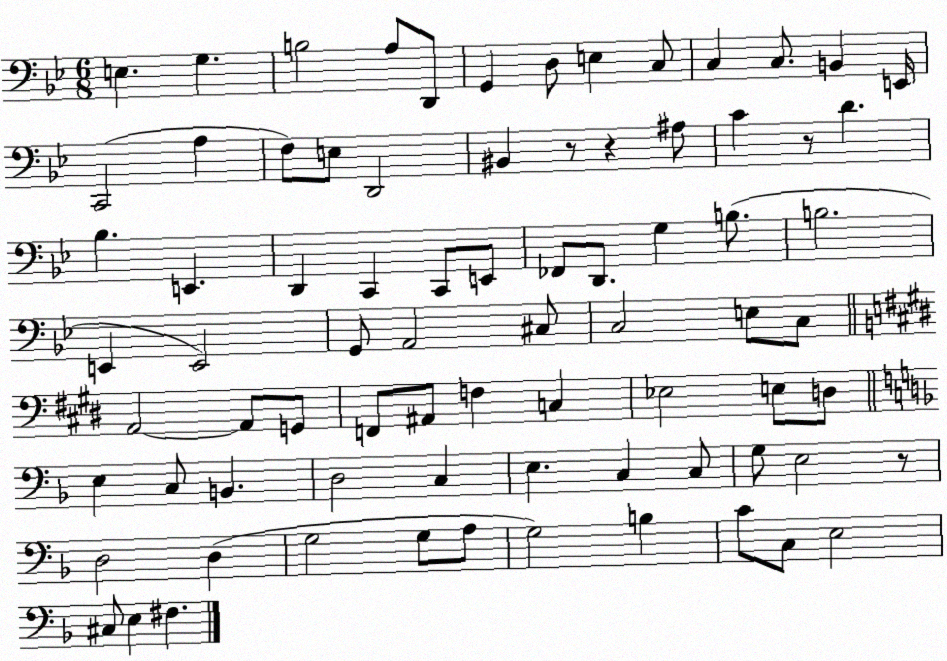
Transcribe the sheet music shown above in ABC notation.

X:1
T:
M:6/8
L:1/8
K:Bb clef=bass
=E,3 G,3 | =B,4 A, D,, | G,,2 D, =E,2 C, | C,2 C,3/2 =B,,2 =E,,/2 |
(C,,4 A,2 | F,) =E, D,,4 | ^B,,2 z z2 ^A, | C2 z D3 |
B,3 =E,,3 | D,,2 C,,2 C,, =E,, | _F,, D,,3/2 G,2 (=B,3/2 | =B,6 |
=E,,2 =E,,4) | G,, A,,4 ^C, | C,4 =E, C, ||
K:E clef=bass
A,,4- A,, =G,, | =F,, ^A,, =F,2 =C,2 | _E,4 =E, =D, ||
K:Dm clef=bass
E,2 C, =B,,3 | D,4 C,2 | E,3 C,2 C, | G, E,4 z |
D,4 (D,2 | G,4 G, A, | G,4) =B,2 | C C, E,4 |
^C, E,2 ^F,3 |]